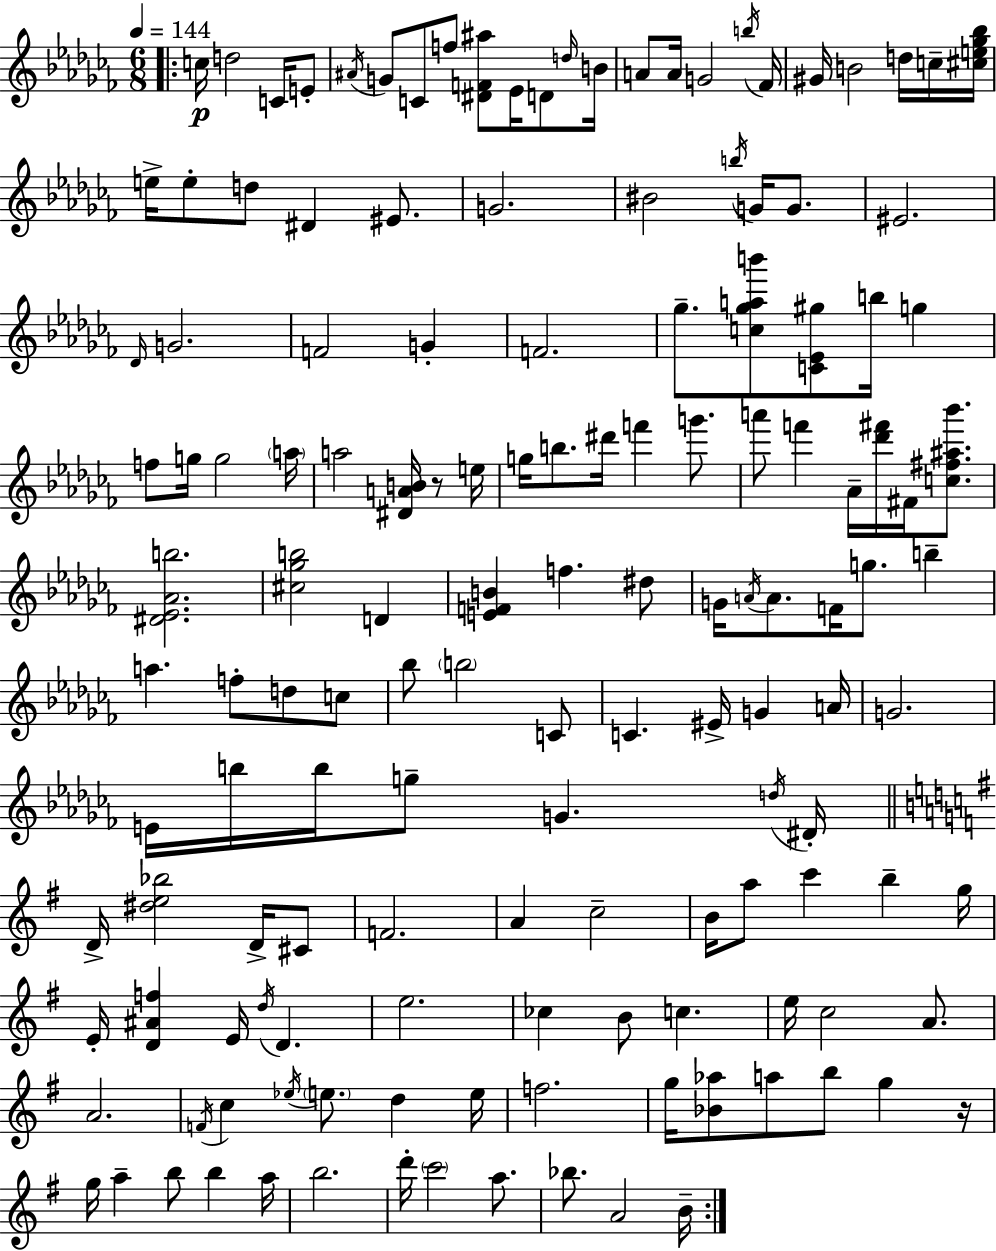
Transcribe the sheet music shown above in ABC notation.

X:1
T:
M:6/8
L:1/8
Q:1/4=144
K:Abm
|: !p!=c/2 =d4 =C/2 .=E | {/^A/2} =G =C =f [^D=F^a] E/2 =D {=d/2} =B/2 | =A =A/2 =G4 {/=b/2} F/2 | ^G/2 =B4 =d/2 !tenuto!=c/2 [^c=e_g_b]/2 |
!accent!=e/2 .=e =d ^D2 ^E3/2 | =G6 | ^B4 {/=b/2} =G/2 =G3/2 | ^E6 |
{D/2} =G6 | =F4 .=G2 | =F6 | !tenuto!g3/2 [=cg=a=b'] [=CE^g] =b/2 =g2 |
=f =g/2 =g4 =a/2 | =a4 [^D=A=B]/2 z =e/2 | =g/2 =b3/2 ^d'/2 =f'2 =g'3/2 | =a' =f'2 !tenuto!_A/2 [d'^f']/2 ^F/2 [=c^f^ab']3/2 |
[^DEA=b]6 | [^cg=b]4 =D2 | [=E=F=B]2 =f3 ^d | =G/2 {/=A/2} =A3/2 =F/2 =g3/2 !tenuto!=b2 |
=a3 .=f =d =c | b =b4 =C | =C3 !accent!^E/2 =G2 =A/2 | =G6 |
=E/2 =b/2 =b/2 !tenuto!=g =G3 {/=d/2} .^D/2 ||
K:G
!accent!D/2 [^de_b]4 !accent!=D/2 ^C | =F6 | A2 !tenuto!c4 | B/2 a c'2 !tenuto!b2 g/2 |
.E/2 [D^A=f]2 E/2 {/d/2} D3 | e6 | _c2 B =c3 | e/2 c4 A3/2 |
A6 | {/=F/2} c2 {/_e/2} =e3/2 d2 =e/2 | =f6 | g/2 [_B_a] =a =b g2 z/2 |
g/2 !tenuto!a2 b b2 a/2 | b6 | .d'/2 c'4 a3/2 | _b3/2 A4 !tenuto!=B/2 :|